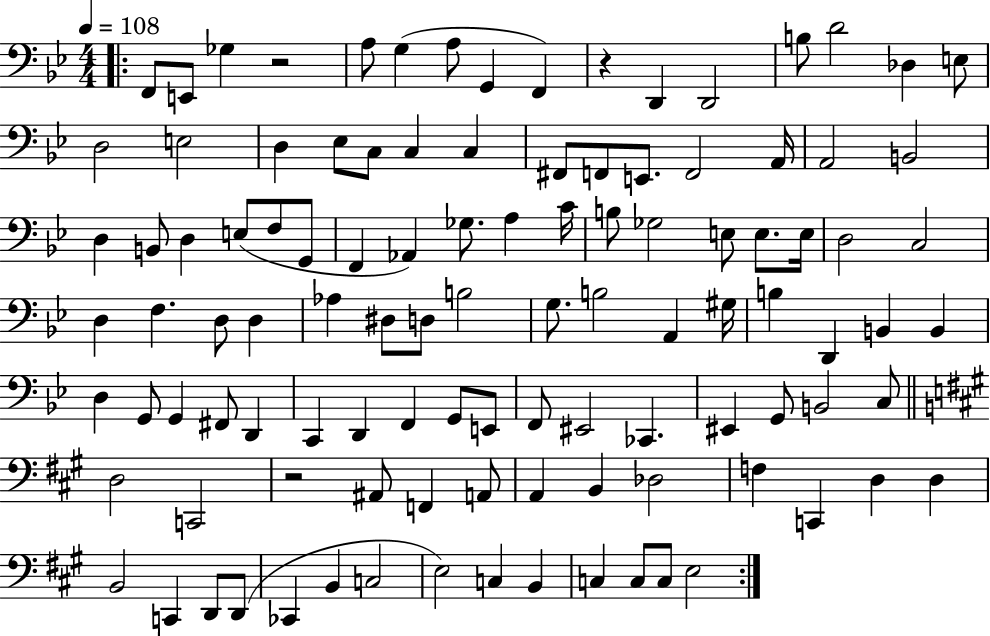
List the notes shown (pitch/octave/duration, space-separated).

F2/e E2/e Gb3/q R/h A3/e G3/q A3/e G2/q F2/q R/q D2/q D2/h B3/e D4/h Db3/q E3/e D3/h E3/h D3/q Eb3/e C3/e C3/q C3/q F#2/e F2/e E2/e. F2/h A2/s A2/h B2/h D3/q B2/e D3/q E3/e F3/e G2/e F2/q Ab2/q Gb3/e. A3/q C4/s B3/e Gb3/h E3/e E3/e. E3/s D3/h C3/h D3/q F3/q. D3/e D3/q Ab3/q D#3/e D3/e B3/h G3/e. B3/h A2/q G#3/s B3/q D2/q B2/q B2/q D3/q G2/e G2/q F#2/e D2/q C2/q D2/q F2/q G2/e E2/e F2/e E#2/h Cb2/q. E#2/q G2/e B2/h C3/e D3/h C2/h R/h A#2/e F2/q A2/e A2/q B2/q Db3/h F3/q C2/q D3/q D3/q B2/h C2/q D2/e D2/e Cb2/q B2/q C3/h E3/h C3/q B2/q C3/q C3/e C3/e E3/h